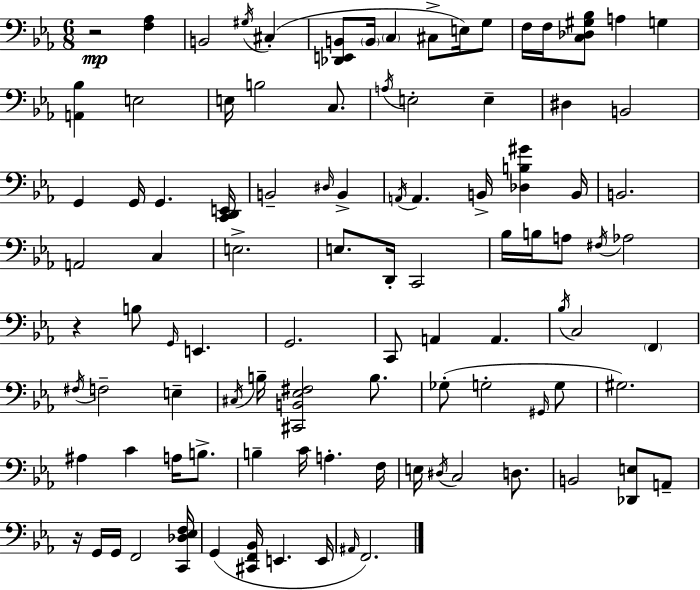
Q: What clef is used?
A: bass